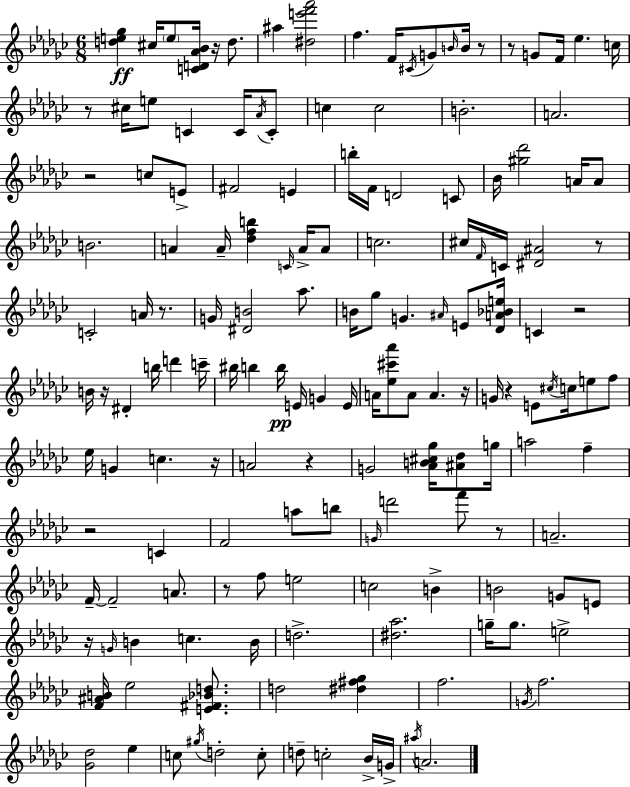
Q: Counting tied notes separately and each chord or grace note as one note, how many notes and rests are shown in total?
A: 158